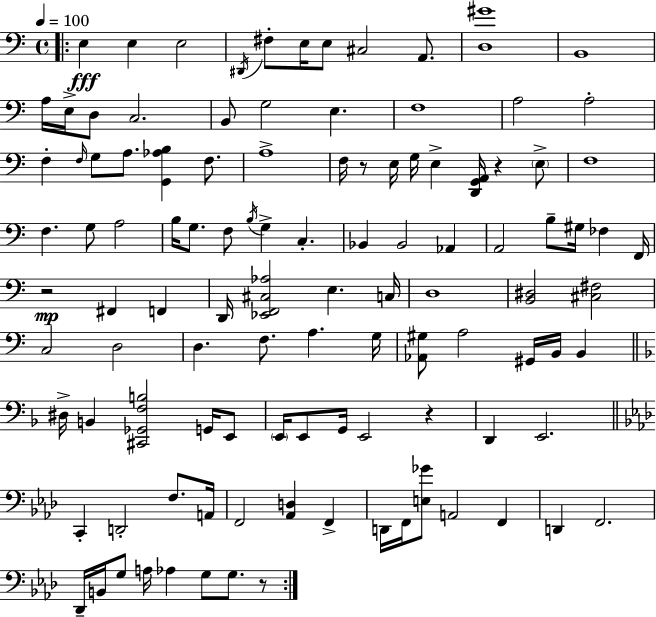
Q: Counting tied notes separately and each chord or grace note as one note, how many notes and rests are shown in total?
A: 109